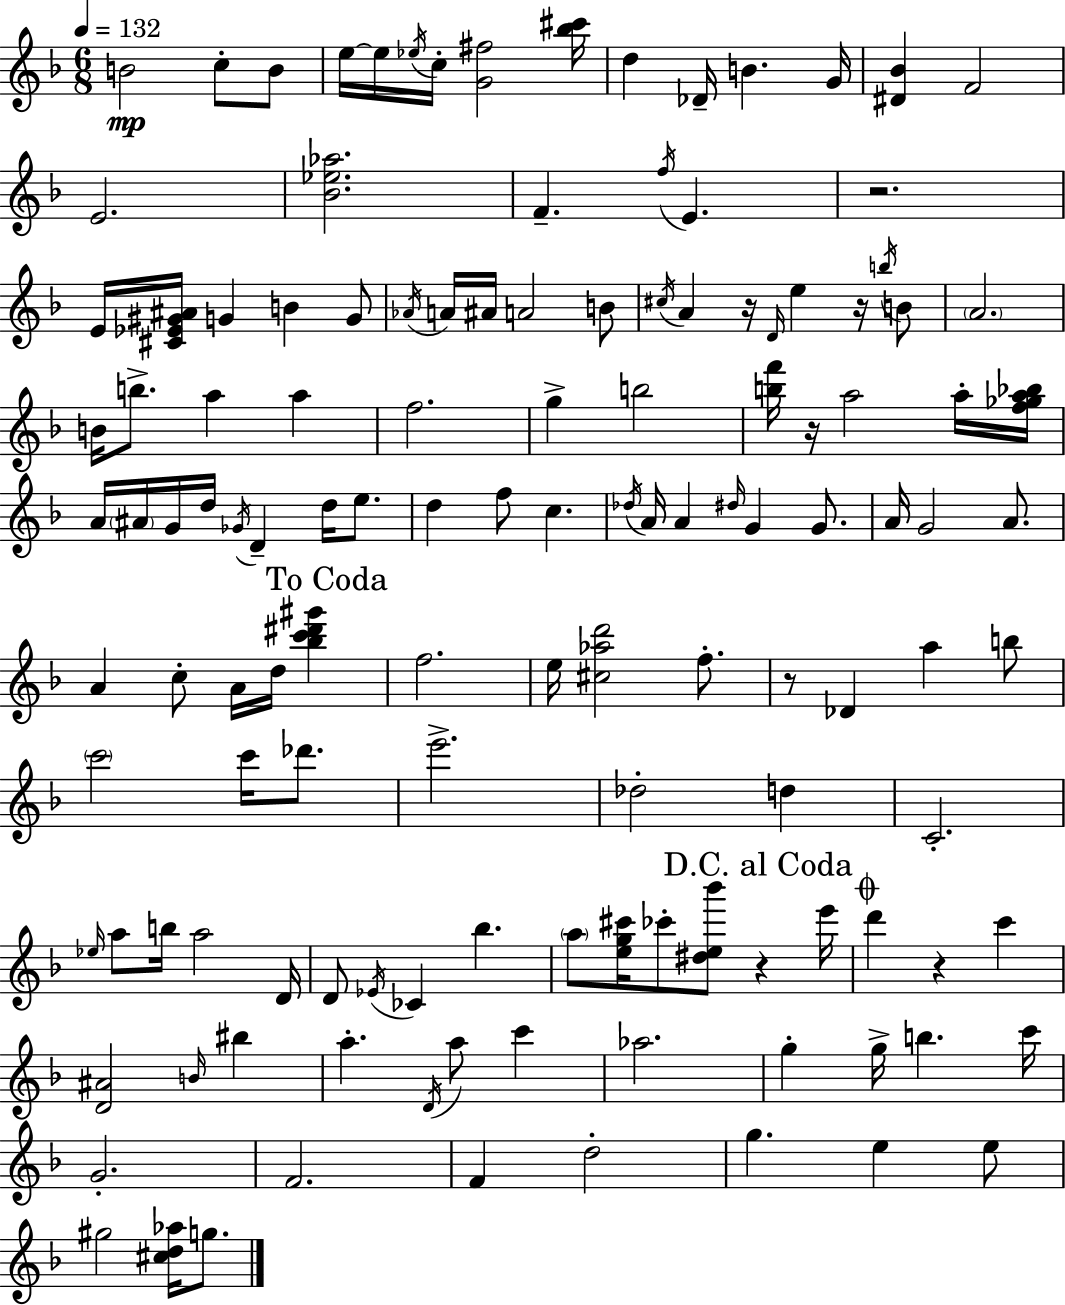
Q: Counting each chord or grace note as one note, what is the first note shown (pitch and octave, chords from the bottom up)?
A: B4